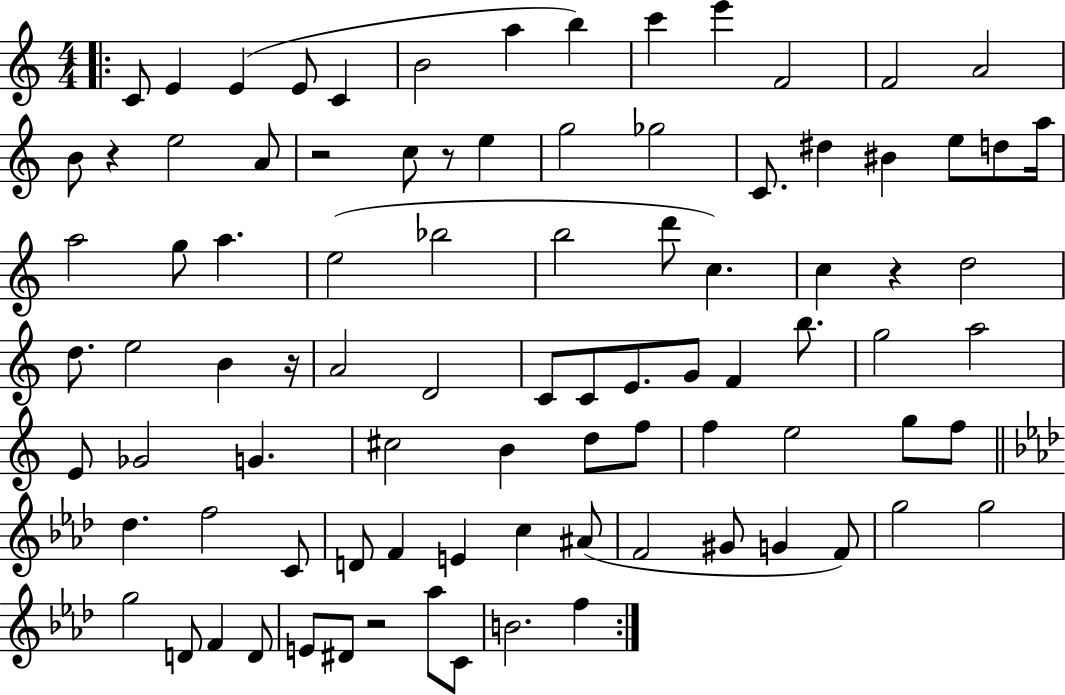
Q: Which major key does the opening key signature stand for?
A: C major